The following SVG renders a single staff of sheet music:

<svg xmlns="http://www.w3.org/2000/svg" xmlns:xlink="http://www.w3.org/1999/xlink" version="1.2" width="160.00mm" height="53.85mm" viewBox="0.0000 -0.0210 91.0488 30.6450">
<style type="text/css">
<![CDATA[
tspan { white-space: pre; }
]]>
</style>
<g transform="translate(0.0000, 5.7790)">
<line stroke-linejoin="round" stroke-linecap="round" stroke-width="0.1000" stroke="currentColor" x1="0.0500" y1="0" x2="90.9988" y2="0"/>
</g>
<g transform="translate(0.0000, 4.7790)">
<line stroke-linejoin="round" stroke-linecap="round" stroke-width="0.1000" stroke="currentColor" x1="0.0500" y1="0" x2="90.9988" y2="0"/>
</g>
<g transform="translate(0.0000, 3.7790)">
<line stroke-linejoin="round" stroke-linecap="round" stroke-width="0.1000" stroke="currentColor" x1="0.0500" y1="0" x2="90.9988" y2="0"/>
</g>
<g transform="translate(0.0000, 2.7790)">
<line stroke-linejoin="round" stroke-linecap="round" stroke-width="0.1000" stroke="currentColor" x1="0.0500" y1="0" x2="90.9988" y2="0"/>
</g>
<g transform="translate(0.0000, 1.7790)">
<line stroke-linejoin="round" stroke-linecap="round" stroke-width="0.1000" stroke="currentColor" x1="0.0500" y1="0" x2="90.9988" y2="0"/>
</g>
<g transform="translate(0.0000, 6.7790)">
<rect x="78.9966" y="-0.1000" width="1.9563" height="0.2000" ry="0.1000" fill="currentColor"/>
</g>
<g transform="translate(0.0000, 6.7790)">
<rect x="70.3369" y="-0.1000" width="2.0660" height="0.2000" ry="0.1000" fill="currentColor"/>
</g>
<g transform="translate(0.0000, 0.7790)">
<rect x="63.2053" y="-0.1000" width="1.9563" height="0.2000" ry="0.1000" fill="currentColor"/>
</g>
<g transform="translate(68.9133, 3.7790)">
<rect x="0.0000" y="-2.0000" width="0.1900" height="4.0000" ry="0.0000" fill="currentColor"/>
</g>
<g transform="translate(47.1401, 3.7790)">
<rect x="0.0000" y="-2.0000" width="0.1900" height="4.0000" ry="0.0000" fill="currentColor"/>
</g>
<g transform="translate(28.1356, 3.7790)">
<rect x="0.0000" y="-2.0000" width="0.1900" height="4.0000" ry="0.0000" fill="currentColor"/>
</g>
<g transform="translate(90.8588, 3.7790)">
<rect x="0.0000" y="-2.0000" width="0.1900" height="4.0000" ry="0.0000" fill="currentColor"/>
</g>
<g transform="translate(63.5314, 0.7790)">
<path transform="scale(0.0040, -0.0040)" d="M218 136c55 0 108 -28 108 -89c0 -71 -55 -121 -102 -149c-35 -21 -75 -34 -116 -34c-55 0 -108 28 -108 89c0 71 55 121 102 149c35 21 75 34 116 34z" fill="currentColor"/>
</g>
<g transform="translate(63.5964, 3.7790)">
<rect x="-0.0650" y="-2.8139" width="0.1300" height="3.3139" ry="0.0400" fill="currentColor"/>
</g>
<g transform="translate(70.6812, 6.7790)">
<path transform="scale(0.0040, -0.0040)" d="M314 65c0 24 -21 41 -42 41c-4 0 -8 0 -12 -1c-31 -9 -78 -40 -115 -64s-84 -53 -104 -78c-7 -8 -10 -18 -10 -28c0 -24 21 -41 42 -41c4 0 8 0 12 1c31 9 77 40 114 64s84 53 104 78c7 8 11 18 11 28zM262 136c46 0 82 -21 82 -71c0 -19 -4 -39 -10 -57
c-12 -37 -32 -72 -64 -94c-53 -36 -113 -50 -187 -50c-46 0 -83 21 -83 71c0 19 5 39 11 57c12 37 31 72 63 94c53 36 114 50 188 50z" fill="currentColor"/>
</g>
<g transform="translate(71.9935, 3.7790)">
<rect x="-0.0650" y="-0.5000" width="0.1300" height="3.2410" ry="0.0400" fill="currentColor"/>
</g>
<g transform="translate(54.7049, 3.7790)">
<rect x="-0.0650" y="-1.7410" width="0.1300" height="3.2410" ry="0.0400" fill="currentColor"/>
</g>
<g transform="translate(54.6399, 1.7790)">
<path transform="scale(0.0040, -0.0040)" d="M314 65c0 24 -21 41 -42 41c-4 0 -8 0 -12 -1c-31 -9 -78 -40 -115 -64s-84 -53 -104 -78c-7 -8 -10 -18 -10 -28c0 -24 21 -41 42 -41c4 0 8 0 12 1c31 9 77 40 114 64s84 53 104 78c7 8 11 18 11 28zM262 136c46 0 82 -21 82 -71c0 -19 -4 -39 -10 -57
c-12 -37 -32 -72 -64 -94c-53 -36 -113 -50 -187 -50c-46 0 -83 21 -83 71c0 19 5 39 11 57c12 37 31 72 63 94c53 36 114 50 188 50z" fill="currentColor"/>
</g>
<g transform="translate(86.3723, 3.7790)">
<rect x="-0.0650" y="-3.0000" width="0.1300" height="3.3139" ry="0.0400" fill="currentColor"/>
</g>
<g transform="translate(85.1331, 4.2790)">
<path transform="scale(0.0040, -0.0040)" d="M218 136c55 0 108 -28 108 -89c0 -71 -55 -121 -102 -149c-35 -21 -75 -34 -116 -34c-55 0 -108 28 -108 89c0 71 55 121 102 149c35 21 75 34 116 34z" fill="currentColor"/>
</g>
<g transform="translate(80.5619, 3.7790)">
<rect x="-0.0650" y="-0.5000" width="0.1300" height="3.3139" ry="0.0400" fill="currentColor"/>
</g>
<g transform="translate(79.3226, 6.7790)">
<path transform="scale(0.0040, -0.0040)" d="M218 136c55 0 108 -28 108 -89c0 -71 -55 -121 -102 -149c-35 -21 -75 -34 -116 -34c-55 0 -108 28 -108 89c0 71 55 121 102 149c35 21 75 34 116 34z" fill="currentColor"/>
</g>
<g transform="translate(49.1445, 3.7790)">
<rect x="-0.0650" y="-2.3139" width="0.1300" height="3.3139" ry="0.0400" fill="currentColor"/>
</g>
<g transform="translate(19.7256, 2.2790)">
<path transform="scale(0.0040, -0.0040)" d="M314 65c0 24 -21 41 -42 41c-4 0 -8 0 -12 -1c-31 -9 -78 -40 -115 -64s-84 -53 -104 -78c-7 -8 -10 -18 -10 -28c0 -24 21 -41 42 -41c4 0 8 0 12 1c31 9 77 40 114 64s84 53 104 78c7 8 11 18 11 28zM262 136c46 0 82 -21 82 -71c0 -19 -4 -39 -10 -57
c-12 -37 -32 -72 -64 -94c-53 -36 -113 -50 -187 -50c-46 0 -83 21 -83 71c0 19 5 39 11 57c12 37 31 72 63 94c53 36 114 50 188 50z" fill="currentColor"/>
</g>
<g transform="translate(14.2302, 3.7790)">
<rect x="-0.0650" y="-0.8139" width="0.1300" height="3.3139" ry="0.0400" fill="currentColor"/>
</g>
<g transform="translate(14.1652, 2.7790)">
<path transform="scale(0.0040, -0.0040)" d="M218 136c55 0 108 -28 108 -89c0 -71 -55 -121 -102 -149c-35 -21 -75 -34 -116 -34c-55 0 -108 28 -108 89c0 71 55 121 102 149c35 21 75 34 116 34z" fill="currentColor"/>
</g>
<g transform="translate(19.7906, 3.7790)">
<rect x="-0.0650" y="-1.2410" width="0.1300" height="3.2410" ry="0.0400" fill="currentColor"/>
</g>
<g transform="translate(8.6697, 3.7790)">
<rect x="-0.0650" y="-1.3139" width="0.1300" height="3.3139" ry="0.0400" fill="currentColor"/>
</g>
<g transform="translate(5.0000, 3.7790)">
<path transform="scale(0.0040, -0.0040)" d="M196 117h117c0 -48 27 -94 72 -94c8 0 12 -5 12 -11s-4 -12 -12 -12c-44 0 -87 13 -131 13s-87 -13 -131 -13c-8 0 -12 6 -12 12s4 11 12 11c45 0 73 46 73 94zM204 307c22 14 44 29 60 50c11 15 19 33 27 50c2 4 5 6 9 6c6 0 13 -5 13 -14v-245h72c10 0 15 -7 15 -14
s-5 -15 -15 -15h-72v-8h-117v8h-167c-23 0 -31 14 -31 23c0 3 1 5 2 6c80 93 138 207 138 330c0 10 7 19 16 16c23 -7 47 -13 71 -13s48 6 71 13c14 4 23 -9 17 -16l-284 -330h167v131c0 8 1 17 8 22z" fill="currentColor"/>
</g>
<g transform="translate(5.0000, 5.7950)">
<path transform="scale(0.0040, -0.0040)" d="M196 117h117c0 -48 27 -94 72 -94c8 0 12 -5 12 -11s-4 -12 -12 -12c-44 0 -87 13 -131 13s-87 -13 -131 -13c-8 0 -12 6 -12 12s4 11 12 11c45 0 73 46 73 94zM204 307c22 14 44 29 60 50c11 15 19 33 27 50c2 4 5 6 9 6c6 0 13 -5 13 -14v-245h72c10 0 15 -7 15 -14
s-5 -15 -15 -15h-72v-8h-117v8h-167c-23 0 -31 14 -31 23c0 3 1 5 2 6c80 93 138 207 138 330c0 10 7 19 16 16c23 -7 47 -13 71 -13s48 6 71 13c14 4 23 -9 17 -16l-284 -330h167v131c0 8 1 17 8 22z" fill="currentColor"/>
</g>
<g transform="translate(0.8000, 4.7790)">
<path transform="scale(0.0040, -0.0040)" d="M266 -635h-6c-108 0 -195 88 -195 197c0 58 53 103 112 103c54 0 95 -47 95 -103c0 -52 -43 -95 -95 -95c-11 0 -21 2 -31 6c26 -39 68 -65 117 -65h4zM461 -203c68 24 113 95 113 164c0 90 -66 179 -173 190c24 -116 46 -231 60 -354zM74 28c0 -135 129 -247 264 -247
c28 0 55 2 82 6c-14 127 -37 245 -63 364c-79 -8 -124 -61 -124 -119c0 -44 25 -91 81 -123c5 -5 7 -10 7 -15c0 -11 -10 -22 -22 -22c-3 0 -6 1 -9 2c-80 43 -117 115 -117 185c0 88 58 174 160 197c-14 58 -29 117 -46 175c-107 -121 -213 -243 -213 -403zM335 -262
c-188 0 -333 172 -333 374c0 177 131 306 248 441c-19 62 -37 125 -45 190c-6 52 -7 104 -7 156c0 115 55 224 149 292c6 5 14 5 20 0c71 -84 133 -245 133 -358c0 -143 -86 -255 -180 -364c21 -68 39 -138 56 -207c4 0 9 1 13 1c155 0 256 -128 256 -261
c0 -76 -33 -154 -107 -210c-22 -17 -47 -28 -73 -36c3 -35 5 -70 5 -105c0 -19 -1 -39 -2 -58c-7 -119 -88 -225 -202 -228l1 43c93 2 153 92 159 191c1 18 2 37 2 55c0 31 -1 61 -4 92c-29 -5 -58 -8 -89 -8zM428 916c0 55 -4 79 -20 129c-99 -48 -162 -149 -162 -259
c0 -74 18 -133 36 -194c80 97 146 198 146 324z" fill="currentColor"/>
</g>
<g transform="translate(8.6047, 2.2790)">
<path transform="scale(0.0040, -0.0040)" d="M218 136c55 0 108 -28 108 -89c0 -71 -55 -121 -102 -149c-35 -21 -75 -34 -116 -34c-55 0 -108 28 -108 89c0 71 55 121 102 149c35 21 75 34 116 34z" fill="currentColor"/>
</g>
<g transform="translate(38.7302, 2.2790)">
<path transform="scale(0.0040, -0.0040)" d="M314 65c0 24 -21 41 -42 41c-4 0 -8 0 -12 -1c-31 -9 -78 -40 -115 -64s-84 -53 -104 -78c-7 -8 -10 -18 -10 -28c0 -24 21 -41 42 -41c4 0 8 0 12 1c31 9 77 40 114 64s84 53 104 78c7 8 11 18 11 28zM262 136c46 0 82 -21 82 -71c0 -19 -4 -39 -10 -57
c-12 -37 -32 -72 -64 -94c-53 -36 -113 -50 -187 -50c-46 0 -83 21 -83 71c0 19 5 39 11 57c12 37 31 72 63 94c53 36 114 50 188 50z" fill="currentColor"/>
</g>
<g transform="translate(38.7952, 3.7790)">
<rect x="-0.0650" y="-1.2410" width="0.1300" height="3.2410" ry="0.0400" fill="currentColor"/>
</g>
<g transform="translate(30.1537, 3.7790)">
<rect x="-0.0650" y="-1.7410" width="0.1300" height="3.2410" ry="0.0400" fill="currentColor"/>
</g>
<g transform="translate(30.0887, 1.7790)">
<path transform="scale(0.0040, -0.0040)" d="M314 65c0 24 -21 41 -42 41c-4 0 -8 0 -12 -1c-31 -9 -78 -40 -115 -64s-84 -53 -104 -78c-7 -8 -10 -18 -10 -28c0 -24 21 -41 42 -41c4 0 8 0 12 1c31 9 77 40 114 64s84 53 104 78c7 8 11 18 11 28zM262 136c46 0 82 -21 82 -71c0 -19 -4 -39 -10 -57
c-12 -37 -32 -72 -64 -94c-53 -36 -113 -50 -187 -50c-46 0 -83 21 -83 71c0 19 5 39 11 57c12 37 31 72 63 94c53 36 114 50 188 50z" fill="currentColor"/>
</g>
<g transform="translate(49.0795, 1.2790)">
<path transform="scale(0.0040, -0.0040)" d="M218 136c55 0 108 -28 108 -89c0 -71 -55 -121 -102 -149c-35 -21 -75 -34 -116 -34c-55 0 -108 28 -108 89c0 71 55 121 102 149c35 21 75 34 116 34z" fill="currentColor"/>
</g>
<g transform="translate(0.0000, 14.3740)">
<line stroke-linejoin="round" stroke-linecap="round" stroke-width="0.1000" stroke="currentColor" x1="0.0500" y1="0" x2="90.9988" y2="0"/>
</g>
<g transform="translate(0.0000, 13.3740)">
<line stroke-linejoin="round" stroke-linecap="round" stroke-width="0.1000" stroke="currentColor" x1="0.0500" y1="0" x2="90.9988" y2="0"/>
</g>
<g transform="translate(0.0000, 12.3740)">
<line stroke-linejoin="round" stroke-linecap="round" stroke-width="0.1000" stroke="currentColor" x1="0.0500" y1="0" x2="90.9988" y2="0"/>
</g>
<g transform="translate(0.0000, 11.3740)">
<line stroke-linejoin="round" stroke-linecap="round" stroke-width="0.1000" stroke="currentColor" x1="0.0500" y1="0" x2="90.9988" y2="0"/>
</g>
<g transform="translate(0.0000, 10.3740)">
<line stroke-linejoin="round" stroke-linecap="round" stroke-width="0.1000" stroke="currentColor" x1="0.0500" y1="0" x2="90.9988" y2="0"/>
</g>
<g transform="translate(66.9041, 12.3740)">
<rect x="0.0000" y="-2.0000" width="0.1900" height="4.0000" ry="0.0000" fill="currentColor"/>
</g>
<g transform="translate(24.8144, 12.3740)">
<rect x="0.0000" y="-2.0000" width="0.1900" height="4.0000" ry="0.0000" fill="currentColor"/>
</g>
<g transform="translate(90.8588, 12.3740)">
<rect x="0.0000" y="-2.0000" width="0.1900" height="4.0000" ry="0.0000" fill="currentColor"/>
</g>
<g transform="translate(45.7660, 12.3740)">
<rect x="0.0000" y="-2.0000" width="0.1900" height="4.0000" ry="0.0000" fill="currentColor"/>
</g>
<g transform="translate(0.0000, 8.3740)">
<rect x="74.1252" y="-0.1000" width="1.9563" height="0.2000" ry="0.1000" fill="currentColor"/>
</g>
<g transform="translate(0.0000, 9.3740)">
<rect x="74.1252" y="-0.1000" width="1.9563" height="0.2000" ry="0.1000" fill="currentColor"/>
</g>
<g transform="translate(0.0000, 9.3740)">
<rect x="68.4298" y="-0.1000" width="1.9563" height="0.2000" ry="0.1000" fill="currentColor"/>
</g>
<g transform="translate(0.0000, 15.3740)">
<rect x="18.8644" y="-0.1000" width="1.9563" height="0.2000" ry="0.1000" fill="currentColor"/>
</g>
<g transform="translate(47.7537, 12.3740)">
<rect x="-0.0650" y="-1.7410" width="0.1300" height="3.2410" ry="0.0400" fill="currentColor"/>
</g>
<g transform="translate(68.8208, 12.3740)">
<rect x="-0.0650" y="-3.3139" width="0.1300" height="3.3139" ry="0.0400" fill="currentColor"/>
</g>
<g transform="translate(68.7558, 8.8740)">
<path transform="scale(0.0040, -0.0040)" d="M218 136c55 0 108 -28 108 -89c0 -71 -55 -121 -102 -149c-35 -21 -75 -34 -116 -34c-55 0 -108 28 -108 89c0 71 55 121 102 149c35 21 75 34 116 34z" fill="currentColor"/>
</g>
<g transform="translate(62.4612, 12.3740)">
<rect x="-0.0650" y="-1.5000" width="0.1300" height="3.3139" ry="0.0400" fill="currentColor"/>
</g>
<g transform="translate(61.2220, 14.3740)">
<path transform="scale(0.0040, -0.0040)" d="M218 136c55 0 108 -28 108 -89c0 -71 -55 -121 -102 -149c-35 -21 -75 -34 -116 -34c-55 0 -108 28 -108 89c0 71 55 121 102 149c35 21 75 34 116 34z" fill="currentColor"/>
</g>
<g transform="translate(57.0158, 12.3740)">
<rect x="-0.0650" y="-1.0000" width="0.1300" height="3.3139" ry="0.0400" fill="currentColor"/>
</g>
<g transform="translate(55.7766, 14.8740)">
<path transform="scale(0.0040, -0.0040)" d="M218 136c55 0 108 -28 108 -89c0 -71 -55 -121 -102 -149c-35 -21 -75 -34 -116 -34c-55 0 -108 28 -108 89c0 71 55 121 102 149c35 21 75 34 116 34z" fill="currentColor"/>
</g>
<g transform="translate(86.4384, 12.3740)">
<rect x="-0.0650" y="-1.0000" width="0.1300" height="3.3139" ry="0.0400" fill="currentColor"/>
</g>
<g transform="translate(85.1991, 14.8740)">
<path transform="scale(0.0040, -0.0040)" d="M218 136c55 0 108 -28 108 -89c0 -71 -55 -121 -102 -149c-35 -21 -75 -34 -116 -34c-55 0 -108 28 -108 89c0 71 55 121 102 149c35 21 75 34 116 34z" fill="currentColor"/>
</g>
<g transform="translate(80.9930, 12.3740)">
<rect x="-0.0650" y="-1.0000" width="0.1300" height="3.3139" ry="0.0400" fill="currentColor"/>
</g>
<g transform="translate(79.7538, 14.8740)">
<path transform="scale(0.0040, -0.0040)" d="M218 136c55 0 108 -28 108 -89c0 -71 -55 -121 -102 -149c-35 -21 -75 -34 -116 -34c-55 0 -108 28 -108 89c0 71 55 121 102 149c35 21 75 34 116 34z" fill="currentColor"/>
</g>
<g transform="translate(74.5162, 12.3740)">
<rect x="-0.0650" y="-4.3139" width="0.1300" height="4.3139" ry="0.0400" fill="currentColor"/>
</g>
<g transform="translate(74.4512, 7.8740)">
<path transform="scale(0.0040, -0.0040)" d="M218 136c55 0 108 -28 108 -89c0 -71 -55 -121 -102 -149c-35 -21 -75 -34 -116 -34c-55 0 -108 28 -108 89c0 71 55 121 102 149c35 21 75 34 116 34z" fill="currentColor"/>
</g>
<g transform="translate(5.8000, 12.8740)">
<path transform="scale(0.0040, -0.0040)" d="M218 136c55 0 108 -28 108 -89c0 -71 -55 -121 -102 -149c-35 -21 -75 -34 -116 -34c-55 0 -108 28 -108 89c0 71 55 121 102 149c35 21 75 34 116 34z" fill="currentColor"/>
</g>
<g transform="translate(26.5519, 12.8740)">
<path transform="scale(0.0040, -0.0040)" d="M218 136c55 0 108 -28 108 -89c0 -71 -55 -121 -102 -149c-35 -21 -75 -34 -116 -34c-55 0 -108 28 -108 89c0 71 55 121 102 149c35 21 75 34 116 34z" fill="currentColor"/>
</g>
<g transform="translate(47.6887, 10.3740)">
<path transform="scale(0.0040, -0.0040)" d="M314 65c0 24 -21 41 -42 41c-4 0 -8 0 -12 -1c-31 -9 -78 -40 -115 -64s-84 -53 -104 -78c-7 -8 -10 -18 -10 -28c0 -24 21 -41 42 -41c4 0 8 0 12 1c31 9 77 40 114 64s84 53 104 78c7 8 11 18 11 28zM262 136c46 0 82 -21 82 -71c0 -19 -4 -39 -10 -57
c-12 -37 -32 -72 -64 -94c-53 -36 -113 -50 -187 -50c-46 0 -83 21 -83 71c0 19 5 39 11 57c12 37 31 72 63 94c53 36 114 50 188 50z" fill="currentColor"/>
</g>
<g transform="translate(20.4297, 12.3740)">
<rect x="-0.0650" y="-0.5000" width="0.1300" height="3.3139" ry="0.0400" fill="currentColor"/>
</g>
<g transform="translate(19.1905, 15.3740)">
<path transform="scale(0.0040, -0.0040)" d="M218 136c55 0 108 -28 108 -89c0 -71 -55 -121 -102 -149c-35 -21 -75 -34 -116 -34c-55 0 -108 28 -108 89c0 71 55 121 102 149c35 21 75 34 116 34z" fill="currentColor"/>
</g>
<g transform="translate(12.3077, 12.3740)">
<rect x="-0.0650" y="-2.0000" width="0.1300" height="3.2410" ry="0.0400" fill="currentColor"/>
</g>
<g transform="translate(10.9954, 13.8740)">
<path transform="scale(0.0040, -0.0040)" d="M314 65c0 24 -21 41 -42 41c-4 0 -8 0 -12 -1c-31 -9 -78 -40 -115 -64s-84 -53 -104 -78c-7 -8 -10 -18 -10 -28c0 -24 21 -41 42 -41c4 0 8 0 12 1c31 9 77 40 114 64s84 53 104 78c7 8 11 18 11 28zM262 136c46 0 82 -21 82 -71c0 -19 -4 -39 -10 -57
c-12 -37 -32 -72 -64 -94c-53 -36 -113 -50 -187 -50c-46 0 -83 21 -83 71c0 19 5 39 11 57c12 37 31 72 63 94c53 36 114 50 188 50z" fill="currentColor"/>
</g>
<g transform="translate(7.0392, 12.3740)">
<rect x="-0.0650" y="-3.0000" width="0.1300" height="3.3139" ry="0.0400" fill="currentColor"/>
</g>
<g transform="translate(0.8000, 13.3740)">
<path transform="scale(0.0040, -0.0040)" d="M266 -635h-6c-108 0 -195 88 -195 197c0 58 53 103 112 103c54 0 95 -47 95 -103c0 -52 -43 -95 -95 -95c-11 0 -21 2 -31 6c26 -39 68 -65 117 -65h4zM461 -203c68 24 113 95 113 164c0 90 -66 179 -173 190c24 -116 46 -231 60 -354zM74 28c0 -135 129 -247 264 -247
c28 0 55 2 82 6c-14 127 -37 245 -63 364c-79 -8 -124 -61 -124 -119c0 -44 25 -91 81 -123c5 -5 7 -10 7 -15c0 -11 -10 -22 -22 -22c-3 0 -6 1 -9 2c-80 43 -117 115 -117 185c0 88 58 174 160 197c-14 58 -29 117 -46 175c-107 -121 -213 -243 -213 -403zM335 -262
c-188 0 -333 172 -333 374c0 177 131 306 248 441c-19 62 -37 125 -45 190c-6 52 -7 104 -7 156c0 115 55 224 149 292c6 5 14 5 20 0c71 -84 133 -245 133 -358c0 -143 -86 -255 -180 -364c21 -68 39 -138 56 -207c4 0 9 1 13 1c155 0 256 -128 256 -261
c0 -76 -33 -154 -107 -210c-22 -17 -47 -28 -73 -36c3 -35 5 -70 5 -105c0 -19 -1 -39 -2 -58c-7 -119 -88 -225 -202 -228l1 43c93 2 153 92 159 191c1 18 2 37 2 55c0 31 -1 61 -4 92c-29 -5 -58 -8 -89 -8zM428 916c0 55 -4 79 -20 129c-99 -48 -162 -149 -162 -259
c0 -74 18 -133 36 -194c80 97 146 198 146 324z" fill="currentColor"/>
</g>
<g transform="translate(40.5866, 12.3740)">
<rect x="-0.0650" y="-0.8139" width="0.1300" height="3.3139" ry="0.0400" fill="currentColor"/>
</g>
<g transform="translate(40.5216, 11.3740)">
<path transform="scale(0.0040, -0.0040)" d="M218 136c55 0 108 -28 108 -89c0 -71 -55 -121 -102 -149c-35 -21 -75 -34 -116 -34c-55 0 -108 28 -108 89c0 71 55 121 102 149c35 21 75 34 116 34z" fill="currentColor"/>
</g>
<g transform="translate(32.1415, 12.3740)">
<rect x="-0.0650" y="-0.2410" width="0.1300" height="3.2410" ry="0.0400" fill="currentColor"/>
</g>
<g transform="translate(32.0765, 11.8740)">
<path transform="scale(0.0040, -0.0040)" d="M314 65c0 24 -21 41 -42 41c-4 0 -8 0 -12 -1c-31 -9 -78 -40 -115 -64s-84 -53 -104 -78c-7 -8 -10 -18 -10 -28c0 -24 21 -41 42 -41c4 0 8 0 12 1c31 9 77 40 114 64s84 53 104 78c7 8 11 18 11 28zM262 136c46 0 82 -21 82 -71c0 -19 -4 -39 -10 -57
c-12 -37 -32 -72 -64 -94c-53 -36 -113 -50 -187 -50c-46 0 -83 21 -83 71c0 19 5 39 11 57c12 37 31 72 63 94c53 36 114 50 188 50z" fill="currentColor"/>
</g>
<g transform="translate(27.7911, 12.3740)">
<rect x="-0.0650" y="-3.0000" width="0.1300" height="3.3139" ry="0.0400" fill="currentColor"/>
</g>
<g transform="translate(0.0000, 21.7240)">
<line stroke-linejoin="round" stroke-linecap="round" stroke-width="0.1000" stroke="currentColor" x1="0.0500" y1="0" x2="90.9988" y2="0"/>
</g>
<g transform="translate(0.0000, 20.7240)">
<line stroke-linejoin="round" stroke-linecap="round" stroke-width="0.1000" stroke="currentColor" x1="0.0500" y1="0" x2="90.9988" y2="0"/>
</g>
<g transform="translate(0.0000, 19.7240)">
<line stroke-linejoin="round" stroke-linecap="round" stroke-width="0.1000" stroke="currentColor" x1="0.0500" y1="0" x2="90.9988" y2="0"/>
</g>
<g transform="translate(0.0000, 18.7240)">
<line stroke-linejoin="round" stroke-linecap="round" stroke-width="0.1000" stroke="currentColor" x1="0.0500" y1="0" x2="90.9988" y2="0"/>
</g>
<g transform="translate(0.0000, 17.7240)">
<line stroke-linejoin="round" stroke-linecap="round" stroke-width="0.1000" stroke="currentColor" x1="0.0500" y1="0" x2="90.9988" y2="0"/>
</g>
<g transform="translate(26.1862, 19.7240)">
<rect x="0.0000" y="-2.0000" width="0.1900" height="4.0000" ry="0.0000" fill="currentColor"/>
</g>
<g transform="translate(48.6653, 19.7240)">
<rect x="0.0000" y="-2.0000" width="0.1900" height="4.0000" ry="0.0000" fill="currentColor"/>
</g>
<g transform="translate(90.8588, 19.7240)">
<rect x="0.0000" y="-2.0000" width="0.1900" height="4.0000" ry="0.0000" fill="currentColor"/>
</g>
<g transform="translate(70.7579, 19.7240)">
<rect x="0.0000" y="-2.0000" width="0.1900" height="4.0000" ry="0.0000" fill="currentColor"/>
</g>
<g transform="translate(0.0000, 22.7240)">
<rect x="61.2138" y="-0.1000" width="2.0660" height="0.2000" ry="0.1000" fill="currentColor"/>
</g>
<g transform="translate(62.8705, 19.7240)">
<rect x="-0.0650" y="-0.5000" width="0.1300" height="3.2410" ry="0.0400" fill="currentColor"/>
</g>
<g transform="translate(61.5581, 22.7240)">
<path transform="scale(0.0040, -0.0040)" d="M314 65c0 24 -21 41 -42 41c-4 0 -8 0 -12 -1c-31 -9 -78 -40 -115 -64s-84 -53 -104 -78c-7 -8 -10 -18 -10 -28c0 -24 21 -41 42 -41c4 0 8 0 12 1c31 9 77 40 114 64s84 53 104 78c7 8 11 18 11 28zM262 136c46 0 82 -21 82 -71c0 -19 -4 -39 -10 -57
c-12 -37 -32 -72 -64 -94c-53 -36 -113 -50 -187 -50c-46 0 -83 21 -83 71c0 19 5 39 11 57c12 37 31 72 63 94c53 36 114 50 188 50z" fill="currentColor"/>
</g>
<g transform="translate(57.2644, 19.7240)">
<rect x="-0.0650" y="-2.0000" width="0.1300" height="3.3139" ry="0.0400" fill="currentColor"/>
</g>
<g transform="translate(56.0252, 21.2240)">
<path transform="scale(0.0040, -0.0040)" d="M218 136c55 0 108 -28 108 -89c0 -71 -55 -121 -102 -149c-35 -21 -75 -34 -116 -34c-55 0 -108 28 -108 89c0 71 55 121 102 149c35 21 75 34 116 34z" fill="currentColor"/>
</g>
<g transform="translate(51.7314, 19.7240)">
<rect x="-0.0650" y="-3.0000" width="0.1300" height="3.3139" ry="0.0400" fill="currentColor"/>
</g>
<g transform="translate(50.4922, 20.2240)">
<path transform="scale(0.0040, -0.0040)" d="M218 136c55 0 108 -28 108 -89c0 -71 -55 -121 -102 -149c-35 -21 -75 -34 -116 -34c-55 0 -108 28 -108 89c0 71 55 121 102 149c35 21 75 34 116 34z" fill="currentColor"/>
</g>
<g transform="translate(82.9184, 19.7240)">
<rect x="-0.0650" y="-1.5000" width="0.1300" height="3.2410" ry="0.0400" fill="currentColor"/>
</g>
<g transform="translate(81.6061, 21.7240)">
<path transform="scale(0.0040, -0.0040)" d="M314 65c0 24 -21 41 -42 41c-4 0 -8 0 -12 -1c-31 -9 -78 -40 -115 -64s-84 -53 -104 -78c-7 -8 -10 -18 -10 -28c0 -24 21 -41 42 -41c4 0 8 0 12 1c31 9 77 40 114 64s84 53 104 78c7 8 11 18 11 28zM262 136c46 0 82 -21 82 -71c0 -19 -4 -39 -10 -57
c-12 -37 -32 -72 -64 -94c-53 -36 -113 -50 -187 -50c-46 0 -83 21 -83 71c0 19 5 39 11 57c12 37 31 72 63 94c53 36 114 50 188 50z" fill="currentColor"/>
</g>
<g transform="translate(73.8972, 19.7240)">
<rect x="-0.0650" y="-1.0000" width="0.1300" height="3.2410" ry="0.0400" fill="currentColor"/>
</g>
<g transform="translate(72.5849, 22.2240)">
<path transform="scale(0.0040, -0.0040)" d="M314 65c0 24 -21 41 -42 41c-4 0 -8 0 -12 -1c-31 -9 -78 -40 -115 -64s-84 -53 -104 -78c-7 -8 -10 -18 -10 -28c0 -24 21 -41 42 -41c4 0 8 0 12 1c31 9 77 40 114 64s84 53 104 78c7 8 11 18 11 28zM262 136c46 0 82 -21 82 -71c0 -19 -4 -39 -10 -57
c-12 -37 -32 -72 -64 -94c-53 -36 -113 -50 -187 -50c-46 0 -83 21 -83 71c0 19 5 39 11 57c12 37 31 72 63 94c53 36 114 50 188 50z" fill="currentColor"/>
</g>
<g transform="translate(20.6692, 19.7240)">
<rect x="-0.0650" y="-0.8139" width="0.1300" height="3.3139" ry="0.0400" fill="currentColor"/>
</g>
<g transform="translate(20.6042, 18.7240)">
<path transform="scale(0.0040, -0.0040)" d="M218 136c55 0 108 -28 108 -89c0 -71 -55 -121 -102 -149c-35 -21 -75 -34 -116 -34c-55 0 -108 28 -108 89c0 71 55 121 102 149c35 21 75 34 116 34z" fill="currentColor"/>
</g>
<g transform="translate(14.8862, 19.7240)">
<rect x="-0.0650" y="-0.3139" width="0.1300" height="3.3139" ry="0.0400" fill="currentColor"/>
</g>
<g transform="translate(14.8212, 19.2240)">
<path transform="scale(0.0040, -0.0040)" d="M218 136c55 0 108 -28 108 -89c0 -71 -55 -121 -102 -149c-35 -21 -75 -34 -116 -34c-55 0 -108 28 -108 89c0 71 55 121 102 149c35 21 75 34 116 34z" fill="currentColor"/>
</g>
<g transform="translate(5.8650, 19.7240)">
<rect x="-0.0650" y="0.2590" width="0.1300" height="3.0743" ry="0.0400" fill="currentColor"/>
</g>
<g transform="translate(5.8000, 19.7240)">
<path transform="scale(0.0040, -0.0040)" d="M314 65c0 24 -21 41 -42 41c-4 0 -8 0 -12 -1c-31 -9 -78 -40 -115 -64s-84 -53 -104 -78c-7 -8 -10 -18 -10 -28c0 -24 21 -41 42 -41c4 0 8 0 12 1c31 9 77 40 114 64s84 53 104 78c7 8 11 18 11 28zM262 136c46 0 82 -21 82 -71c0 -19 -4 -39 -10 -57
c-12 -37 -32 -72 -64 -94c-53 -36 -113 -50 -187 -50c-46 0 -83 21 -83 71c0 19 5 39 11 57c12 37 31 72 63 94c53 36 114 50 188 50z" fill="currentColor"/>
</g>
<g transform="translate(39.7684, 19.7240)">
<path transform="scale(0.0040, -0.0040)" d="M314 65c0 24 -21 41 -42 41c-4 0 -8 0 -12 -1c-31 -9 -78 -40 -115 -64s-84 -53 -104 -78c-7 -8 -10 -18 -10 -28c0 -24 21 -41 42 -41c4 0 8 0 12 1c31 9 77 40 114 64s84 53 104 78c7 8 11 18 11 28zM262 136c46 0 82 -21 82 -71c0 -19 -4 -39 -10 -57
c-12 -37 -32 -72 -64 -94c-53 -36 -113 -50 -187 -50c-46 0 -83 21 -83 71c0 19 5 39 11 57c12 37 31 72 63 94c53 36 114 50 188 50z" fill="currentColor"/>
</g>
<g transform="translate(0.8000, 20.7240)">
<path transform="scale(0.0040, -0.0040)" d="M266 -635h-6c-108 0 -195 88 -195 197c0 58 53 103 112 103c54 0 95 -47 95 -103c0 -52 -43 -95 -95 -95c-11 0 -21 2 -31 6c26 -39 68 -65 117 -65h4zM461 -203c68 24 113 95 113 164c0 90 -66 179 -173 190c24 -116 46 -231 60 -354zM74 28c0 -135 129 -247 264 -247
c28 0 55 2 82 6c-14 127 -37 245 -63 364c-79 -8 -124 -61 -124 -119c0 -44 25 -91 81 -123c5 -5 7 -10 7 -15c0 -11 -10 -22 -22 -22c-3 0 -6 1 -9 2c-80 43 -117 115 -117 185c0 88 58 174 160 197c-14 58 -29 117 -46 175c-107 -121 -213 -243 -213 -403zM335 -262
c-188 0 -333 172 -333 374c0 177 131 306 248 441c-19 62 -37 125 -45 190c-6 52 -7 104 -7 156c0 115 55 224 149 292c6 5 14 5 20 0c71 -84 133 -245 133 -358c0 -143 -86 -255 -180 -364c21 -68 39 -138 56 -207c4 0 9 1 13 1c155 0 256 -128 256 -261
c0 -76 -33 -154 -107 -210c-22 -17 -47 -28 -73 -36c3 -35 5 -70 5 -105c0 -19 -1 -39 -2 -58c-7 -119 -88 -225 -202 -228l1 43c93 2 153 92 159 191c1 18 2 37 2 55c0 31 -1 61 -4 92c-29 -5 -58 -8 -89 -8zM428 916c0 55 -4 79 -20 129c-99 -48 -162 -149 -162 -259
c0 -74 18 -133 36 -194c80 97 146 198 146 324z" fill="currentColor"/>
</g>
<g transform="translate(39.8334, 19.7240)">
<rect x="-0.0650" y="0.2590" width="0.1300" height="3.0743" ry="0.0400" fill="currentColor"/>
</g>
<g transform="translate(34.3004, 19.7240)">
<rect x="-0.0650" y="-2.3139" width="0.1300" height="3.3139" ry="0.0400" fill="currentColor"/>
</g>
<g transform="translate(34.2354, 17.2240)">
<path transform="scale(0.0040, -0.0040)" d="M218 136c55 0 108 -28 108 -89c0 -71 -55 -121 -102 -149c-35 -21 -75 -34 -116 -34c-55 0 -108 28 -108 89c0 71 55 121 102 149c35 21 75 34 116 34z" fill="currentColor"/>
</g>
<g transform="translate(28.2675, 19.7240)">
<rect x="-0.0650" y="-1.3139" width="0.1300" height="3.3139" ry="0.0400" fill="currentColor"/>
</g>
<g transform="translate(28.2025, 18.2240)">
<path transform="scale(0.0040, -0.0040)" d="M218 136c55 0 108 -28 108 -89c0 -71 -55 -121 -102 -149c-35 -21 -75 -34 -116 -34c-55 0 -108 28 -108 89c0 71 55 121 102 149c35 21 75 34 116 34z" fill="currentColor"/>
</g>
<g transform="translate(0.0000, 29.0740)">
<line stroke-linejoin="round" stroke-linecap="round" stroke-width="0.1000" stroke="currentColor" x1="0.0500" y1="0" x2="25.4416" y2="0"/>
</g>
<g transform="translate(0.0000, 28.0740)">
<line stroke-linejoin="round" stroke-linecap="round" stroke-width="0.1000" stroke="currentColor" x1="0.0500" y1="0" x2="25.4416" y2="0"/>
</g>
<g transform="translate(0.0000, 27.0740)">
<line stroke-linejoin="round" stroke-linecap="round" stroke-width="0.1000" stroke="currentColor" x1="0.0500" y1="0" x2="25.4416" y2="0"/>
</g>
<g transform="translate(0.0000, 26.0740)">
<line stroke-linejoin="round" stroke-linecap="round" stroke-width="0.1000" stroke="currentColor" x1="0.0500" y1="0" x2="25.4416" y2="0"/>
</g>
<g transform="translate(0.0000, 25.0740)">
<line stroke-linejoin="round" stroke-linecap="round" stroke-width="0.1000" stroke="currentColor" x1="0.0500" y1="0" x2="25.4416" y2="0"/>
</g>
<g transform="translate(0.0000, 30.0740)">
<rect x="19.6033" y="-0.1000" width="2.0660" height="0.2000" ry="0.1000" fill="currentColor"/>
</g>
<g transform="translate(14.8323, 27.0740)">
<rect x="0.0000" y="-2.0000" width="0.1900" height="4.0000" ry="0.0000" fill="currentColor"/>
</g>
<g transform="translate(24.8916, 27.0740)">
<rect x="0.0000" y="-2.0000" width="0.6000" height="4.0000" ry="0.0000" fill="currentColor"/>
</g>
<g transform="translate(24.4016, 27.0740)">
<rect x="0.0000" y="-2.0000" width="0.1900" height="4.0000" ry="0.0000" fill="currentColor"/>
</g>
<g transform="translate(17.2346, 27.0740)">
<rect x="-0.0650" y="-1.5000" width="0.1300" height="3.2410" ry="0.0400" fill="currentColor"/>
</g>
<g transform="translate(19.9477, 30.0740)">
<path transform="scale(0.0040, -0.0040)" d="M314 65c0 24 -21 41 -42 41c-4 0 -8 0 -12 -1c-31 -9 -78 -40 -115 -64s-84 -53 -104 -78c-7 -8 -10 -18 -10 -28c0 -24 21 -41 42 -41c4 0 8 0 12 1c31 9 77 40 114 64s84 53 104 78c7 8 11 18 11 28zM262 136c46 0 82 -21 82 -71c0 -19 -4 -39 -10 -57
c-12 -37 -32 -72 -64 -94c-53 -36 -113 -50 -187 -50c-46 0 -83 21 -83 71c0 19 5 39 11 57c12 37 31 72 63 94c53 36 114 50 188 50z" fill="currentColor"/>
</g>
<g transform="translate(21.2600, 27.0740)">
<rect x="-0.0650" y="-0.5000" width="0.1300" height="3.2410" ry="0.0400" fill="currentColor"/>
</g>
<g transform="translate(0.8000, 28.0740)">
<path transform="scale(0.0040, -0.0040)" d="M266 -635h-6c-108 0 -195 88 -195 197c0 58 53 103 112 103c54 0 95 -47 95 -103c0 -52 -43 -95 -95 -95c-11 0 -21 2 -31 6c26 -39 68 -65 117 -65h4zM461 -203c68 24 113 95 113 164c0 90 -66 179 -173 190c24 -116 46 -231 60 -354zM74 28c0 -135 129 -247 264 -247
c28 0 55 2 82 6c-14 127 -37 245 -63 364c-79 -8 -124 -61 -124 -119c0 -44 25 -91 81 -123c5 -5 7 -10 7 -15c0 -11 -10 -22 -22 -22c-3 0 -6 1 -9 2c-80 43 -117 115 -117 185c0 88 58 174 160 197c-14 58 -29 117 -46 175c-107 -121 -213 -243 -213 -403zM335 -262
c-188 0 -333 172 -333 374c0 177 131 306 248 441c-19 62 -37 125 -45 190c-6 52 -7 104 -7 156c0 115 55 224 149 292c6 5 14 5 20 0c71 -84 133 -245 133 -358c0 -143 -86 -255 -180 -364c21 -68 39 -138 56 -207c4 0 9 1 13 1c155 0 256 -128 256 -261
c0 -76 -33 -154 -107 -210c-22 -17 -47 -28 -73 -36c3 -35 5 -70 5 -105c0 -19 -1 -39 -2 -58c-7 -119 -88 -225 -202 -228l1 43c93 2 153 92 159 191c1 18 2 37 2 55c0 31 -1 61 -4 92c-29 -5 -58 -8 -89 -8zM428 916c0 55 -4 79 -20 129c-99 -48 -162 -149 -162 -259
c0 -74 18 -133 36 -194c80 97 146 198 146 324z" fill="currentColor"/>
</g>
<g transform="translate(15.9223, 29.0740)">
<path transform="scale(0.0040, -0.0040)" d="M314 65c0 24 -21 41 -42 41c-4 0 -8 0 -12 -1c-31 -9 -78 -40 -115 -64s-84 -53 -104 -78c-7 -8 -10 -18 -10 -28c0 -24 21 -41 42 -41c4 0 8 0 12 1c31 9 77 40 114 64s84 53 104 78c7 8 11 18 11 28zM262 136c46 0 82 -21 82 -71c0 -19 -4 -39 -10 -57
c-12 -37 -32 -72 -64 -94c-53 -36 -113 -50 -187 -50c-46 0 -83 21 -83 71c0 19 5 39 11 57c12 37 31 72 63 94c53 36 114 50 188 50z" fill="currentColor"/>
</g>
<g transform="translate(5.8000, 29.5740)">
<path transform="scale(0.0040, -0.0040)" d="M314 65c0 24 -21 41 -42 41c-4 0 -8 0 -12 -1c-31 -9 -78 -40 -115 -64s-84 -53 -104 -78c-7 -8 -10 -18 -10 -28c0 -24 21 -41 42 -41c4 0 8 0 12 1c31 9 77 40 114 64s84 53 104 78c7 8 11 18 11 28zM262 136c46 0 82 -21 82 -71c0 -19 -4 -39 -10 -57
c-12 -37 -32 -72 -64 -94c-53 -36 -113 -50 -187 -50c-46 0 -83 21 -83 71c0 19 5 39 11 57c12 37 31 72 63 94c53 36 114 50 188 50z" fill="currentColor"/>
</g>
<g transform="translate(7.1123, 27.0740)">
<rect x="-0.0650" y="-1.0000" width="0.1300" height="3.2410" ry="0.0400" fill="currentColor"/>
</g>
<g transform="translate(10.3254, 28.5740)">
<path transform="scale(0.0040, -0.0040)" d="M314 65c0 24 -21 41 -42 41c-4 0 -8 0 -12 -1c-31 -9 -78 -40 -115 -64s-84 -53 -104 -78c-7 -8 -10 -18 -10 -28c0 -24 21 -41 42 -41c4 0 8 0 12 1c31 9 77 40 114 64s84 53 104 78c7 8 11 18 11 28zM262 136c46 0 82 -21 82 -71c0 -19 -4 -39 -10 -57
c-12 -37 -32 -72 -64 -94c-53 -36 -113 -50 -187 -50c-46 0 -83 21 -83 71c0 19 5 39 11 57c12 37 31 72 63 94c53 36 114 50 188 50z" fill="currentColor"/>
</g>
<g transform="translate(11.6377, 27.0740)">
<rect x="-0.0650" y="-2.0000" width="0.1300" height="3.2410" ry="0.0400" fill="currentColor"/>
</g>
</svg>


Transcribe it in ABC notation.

X:1
T:
M:4/4
L:1/8
K:C
e2 d2 e4 | f4 e4 | g2 f4 a2 | C4 C2 A2 |
A2 F4 C2 | A2 c4 d2 | f4 D2 E2 | b2 d'2 D2 D2 |
B4 c2 d2 | e2 g2 B4 | A2 F2 C4 | D4 E4 |
D4 F4 | E4 C4 |]